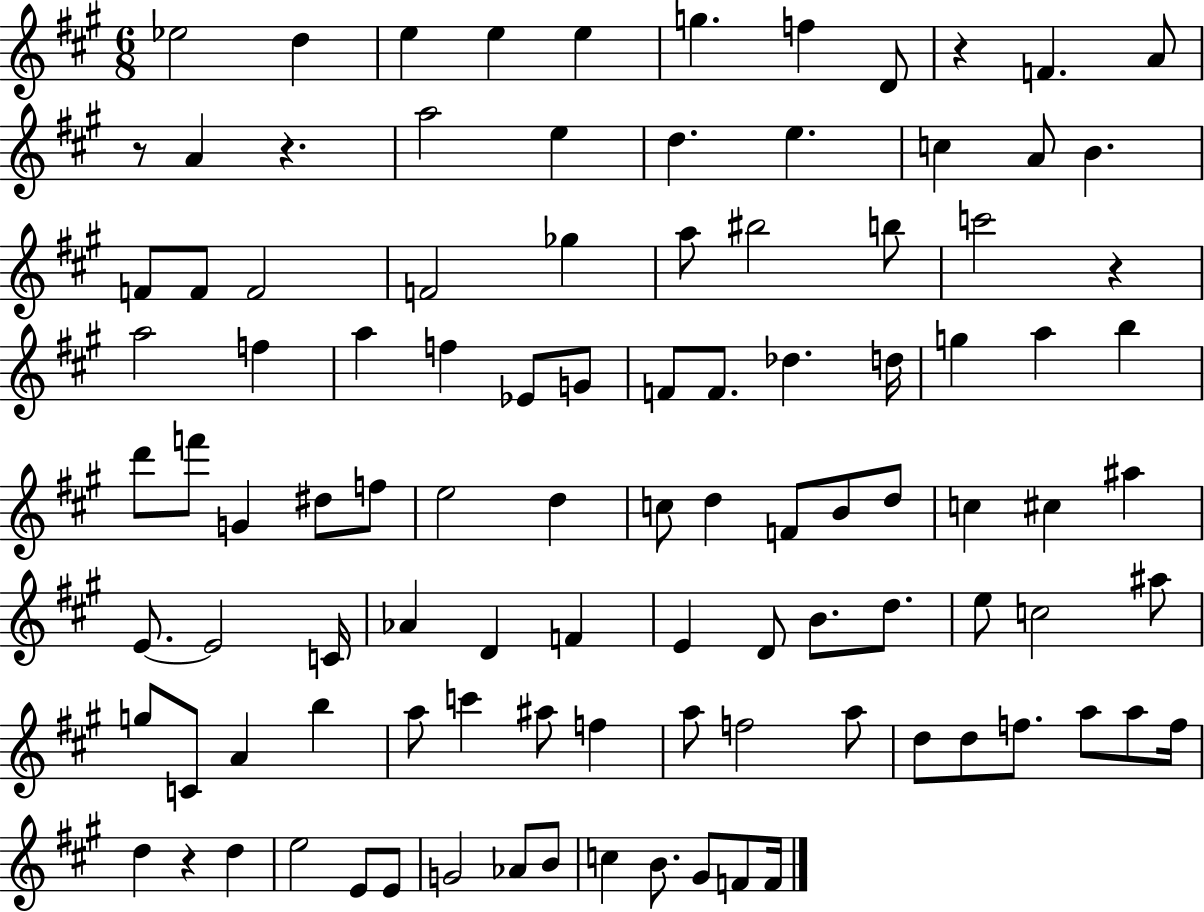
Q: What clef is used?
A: treble